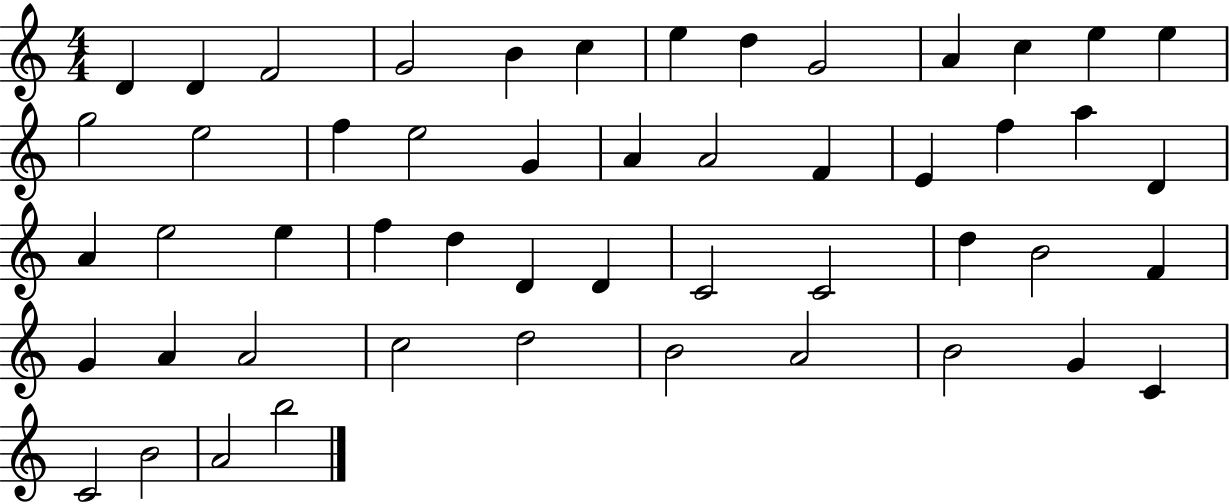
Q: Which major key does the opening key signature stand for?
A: C major